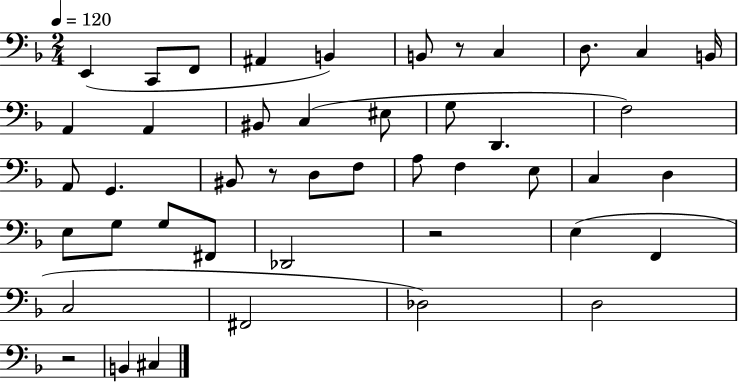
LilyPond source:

{
  \clef bass
  \numericTimeSignature
  \time 2/4
  \key f \major
  \tempo 4 = 120
  e,4( c,8 f,8 | ais,4 b,4) | b,8 r8 c4 | d8. c4 b,16 | \break a,4 a,4 | bis,8 c4( eis8 | g8 d,4. | f2) | \break a,8 g,4. | bis,8 r8 d8 f8 | a8 f4 e8 | c4 d4 | \break e8 g8 g8 fis,8 | des,2 | r2 | e4( f,4 | \break c2 | fis,2 | des2) | d2 | \break r2 | b,4 cis4 | \bar "|."
}